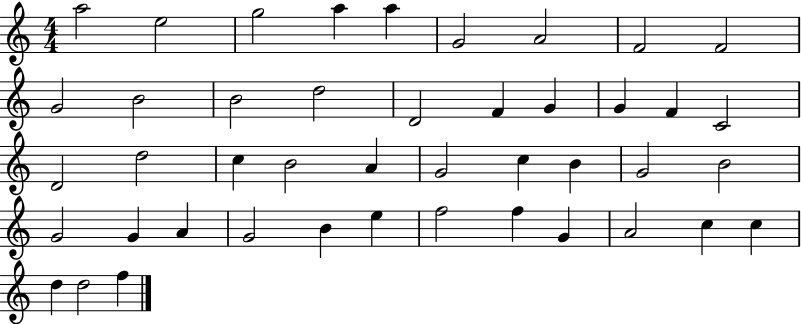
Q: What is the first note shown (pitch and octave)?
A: A5